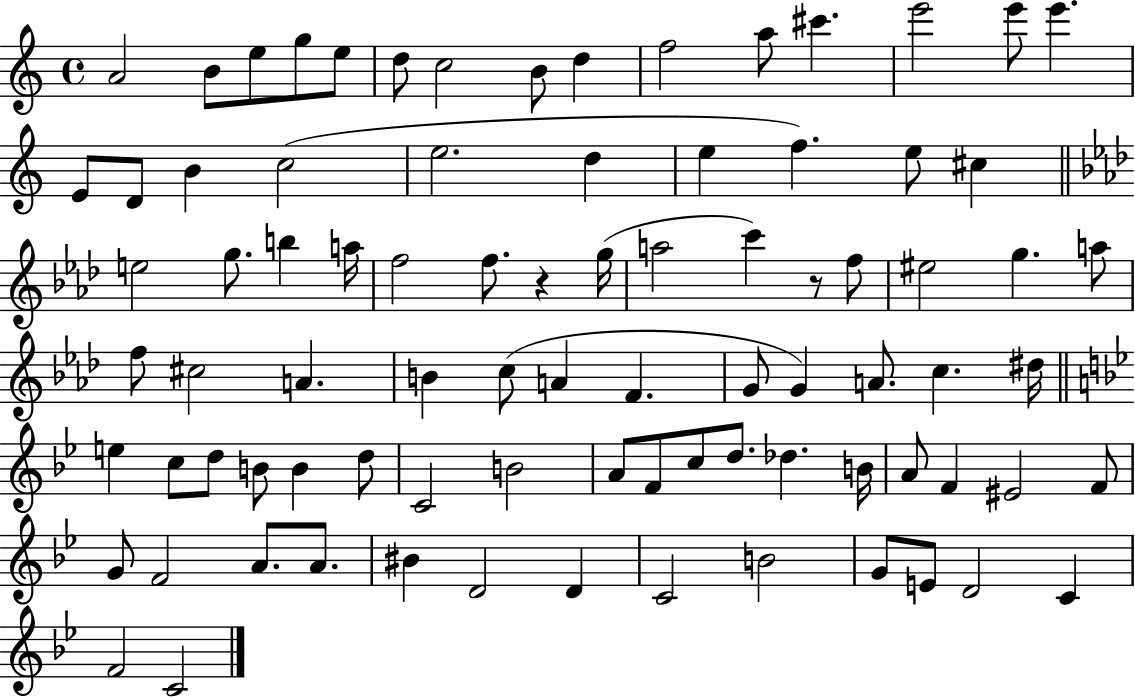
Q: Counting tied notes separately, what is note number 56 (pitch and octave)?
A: D5